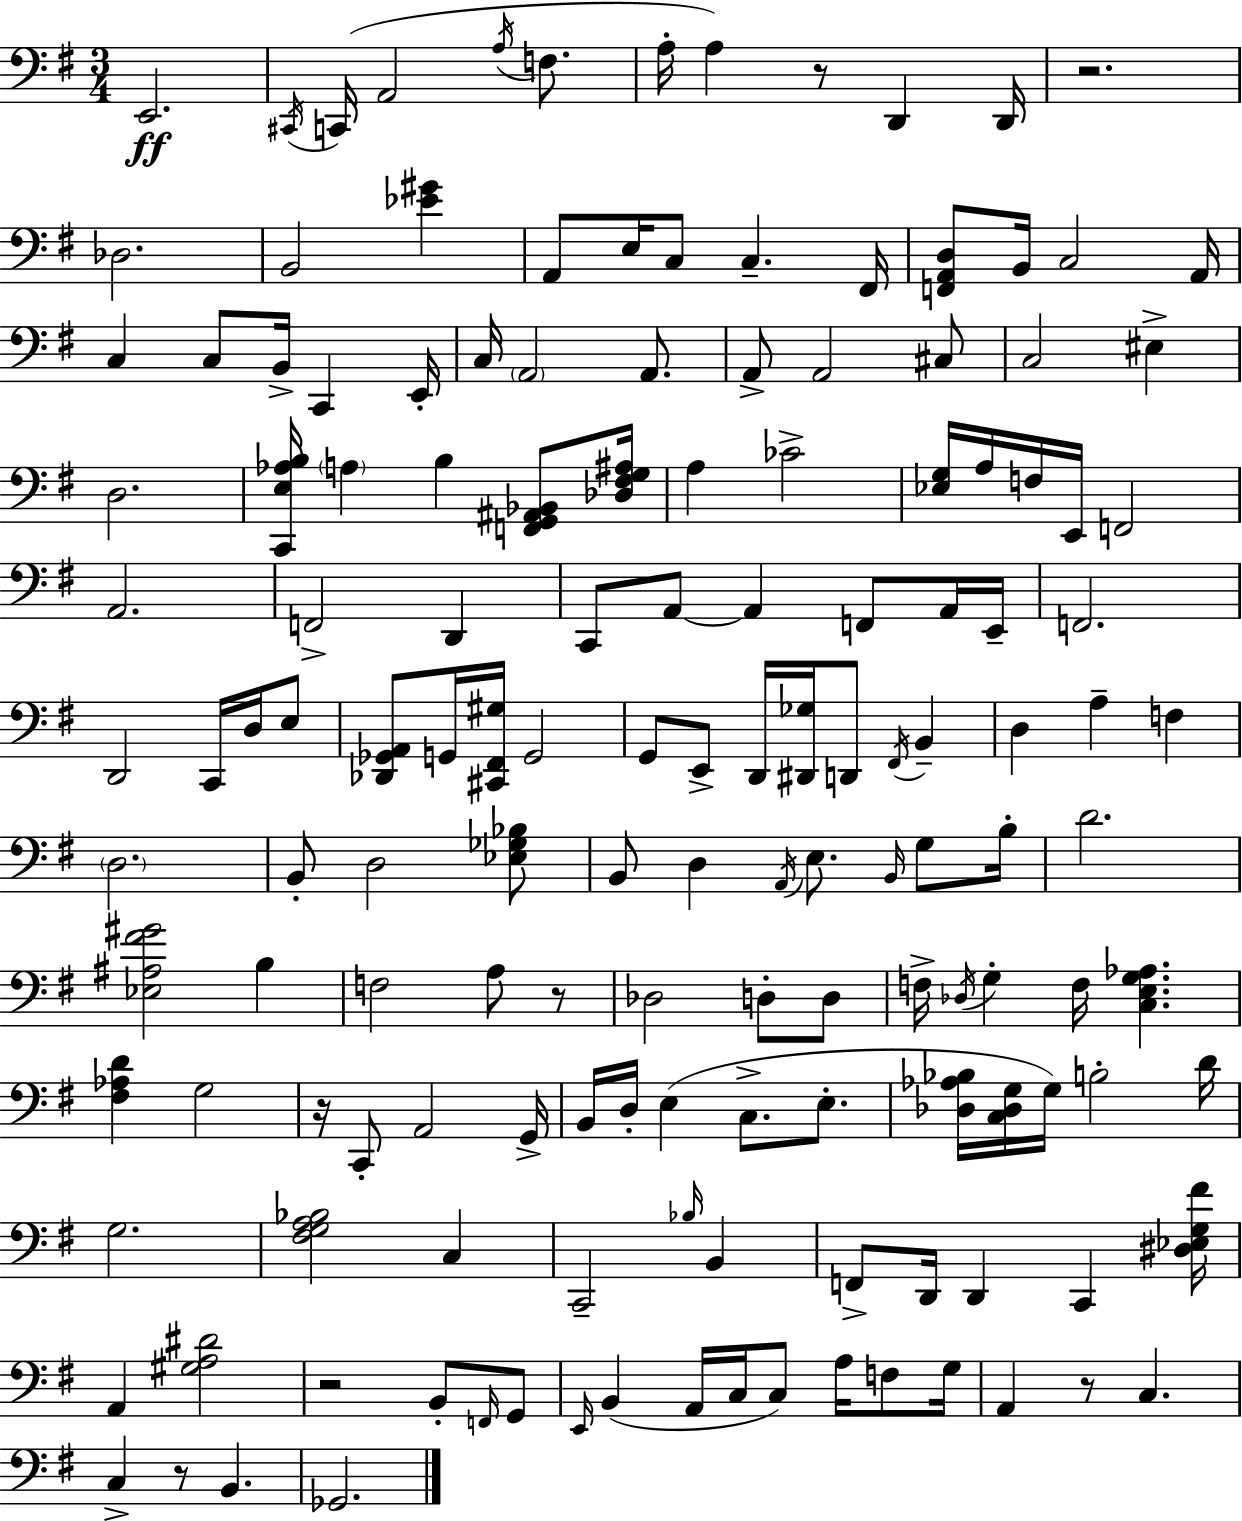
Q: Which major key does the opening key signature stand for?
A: G major